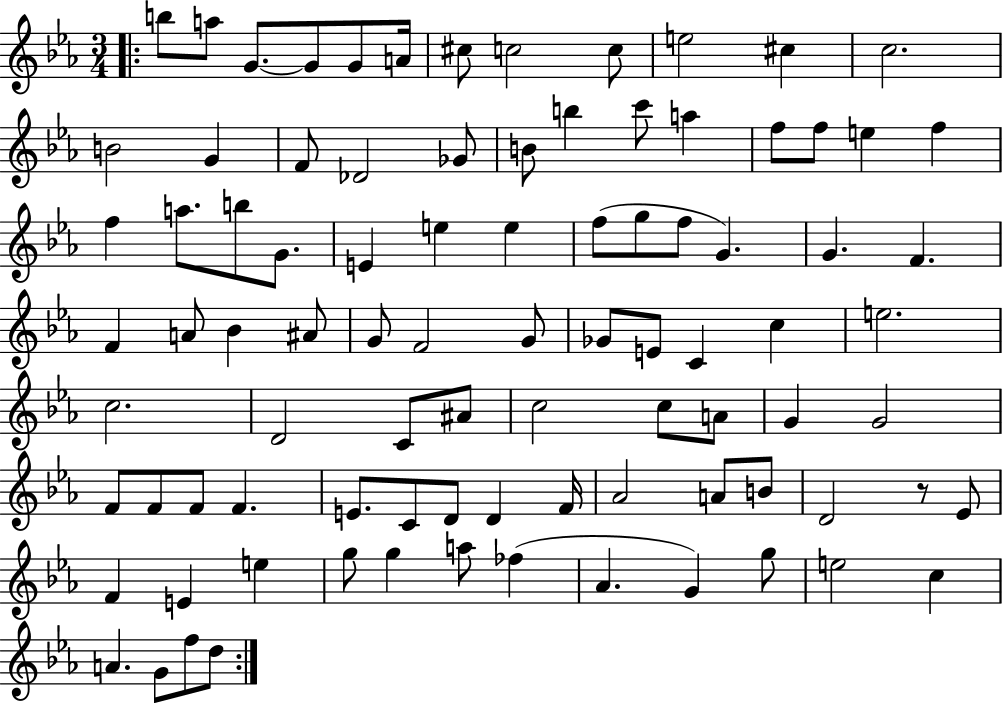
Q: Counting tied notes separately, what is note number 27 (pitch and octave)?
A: A5